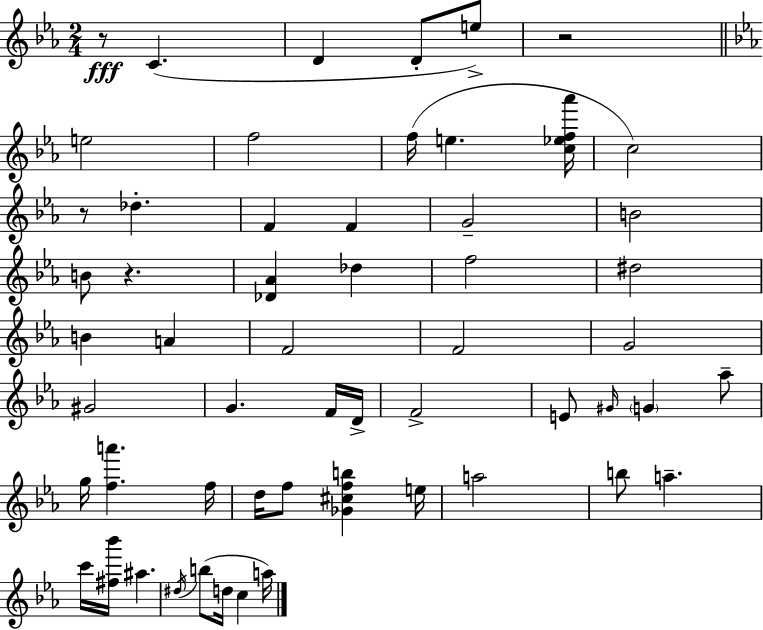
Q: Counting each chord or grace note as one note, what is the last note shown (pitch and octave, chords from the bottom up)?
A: A5